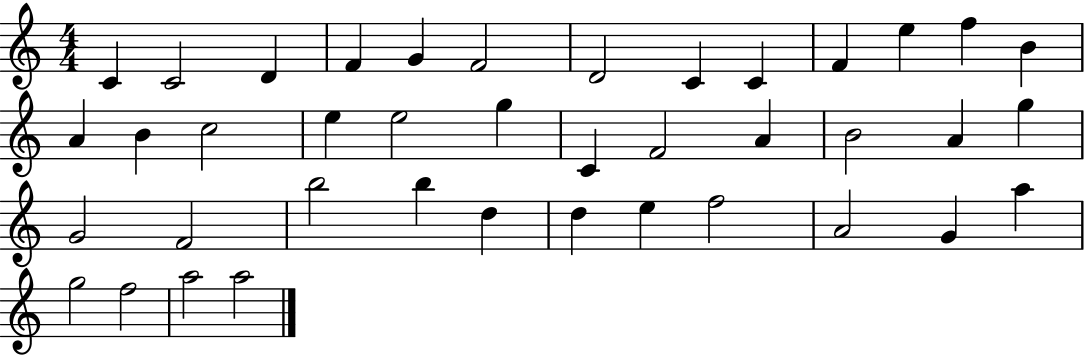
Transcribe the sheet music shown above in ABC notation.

X:1
T:
M:4/4
L:1/8
K:C
C2 C4 D2 | F2 G2 F4 | D4 C2 C2 | F2 e2 f2 B2 |
A2 B2 c4 | e2 e4 g2 | C2 F4 A2 | B4 A2 g2 |
G4 F4 | b4 b2 d2 | d2 e2 f4 | A4 G2 a2 |
g4 f4 | a4 a4 |]